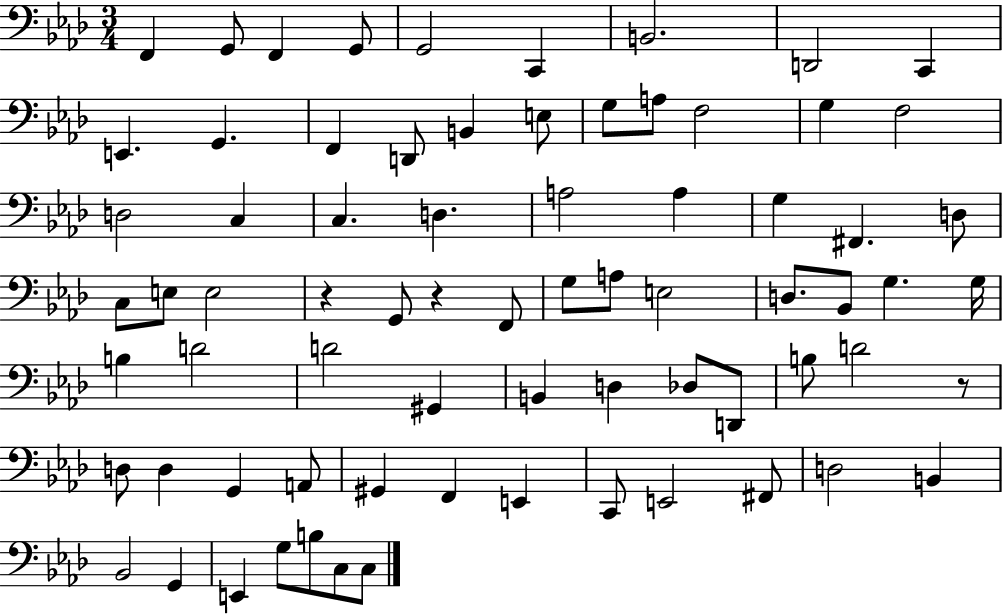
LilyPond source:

{
  \clef bass
  \numericTimeSignature
  \time 3/4
  \key aes \major
  f,4 g,8 f,4 g,8 | g,2 c,4 | b,2. | d,2 c,4 | \break e,4. g,4. | f,4 d,8 b,4 e8 | g8 a8 f2 | g4 f2 | \break d2 c4 | c4. d4. | a2 a4 | g4 fis,4. d8 | \break c8 e8 e2 | r4 g,8 r4 f,8 | g8 a8 e2 | d8. bes,8 g4. g16 | \break b4 d'2 | d'2 gis,4 | b,4 d4 des8 d,8 | b8 d'2 r8 | \break d8 d4 g,4 a,8 | gis,4 f,4 e,4 | c,8 e,2 fis,8 | d2 b,4 | \break bes,2 g,4 | e,4 g8 b8 c8 c8 | \bar "|."
}